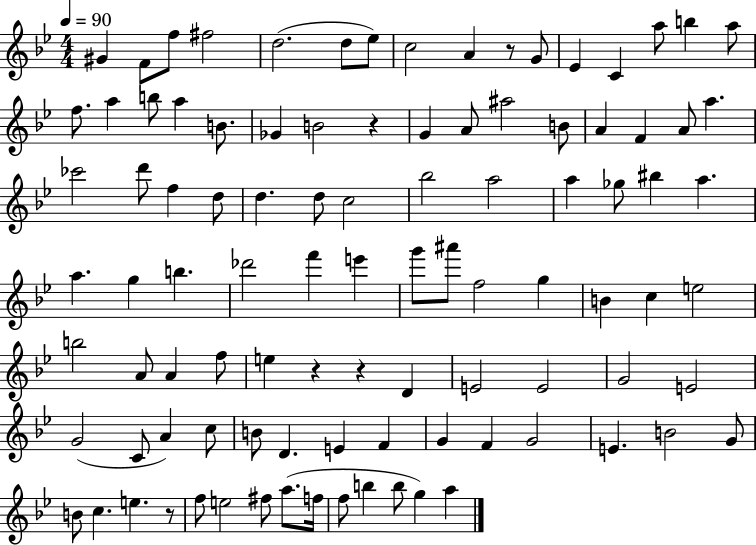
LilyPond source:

{
  \clef treble
  \numericTimeSignature
  \time 4/4
  \key bes \major
  \tempo 4 = 90
  gis'4 f'8 f''8 fis''2 | d''2.( d''8 ees''8) | c''2 a'4 r8 g'8 | ees'4 c'4 a''8 b''4 a''8 | \break f''8. a''4 b''8 a''4 b'8. | ges'4 b'2 r4 | g'4 a'8 ais''2 b'8 | a'4 f'4 a'8 a''4. | \break ces'''2 d'''8 f''4 d''8 | d''4. d''8 c''2 | bes''2 a''2 | a''4 ges''8 bis''4 a''4. | \break a''4. g''4 b''4. | des'''2 f'''4 e'''4 | g'''8 ais'''8 f''2 g''4 | b'4 c''4 e''2 | \break b''2 a'8 a'4 f''8 | e''4 r4 r4 d'4 | e'2 e'2 | g'2 e'2 | \break g'2( c'8 a'4) c''8 | b'8 d'4. e'4 f'4 | g'4 f'4 g'2 | e'4. b'2 g'8 | \break b'8 c''4. e''4. r8 | f''8 e''2 fis''8 a''8.( f''16 | f''8 b''4 b''8 g''4) a''4 | \bar "|."
}